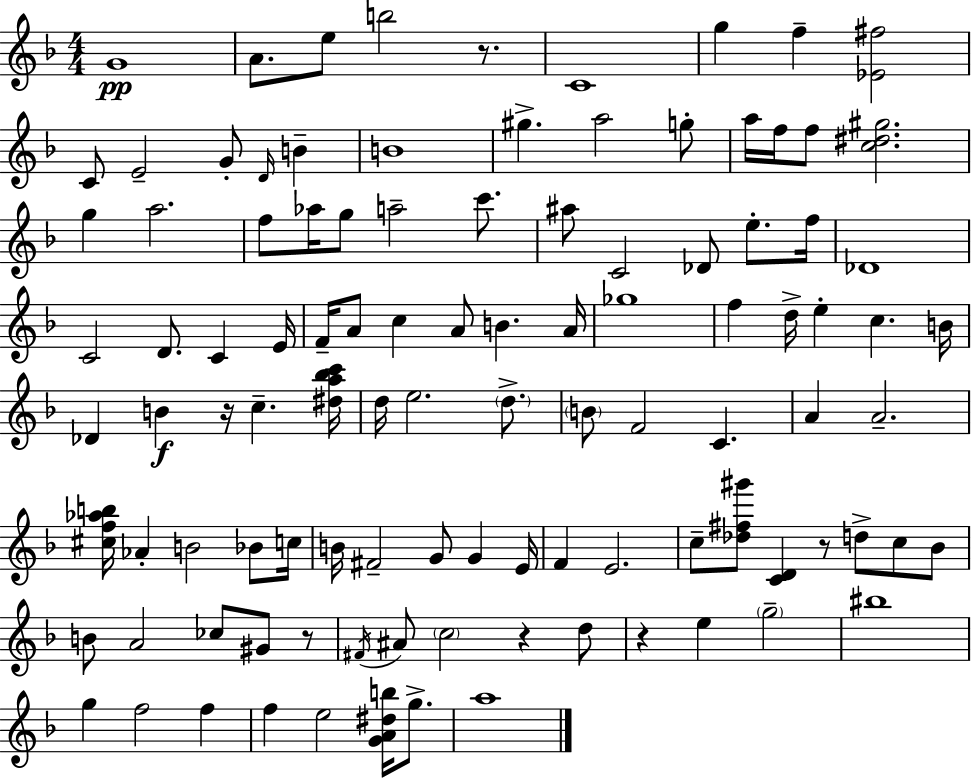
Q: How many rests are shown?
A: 6